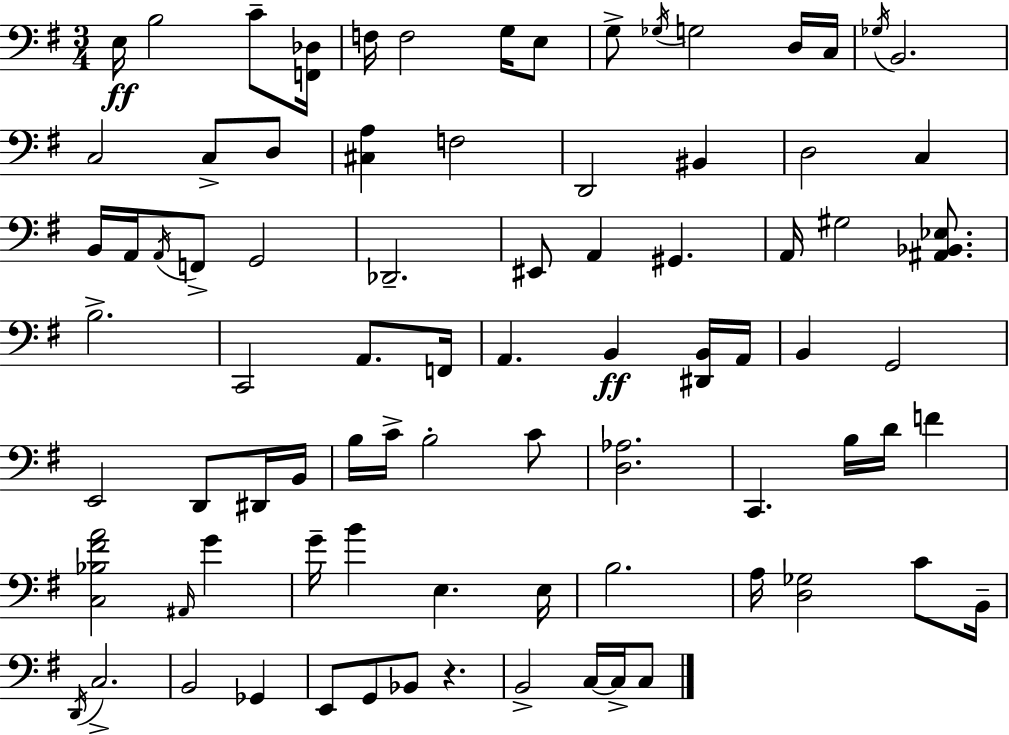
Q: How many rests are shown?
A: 1